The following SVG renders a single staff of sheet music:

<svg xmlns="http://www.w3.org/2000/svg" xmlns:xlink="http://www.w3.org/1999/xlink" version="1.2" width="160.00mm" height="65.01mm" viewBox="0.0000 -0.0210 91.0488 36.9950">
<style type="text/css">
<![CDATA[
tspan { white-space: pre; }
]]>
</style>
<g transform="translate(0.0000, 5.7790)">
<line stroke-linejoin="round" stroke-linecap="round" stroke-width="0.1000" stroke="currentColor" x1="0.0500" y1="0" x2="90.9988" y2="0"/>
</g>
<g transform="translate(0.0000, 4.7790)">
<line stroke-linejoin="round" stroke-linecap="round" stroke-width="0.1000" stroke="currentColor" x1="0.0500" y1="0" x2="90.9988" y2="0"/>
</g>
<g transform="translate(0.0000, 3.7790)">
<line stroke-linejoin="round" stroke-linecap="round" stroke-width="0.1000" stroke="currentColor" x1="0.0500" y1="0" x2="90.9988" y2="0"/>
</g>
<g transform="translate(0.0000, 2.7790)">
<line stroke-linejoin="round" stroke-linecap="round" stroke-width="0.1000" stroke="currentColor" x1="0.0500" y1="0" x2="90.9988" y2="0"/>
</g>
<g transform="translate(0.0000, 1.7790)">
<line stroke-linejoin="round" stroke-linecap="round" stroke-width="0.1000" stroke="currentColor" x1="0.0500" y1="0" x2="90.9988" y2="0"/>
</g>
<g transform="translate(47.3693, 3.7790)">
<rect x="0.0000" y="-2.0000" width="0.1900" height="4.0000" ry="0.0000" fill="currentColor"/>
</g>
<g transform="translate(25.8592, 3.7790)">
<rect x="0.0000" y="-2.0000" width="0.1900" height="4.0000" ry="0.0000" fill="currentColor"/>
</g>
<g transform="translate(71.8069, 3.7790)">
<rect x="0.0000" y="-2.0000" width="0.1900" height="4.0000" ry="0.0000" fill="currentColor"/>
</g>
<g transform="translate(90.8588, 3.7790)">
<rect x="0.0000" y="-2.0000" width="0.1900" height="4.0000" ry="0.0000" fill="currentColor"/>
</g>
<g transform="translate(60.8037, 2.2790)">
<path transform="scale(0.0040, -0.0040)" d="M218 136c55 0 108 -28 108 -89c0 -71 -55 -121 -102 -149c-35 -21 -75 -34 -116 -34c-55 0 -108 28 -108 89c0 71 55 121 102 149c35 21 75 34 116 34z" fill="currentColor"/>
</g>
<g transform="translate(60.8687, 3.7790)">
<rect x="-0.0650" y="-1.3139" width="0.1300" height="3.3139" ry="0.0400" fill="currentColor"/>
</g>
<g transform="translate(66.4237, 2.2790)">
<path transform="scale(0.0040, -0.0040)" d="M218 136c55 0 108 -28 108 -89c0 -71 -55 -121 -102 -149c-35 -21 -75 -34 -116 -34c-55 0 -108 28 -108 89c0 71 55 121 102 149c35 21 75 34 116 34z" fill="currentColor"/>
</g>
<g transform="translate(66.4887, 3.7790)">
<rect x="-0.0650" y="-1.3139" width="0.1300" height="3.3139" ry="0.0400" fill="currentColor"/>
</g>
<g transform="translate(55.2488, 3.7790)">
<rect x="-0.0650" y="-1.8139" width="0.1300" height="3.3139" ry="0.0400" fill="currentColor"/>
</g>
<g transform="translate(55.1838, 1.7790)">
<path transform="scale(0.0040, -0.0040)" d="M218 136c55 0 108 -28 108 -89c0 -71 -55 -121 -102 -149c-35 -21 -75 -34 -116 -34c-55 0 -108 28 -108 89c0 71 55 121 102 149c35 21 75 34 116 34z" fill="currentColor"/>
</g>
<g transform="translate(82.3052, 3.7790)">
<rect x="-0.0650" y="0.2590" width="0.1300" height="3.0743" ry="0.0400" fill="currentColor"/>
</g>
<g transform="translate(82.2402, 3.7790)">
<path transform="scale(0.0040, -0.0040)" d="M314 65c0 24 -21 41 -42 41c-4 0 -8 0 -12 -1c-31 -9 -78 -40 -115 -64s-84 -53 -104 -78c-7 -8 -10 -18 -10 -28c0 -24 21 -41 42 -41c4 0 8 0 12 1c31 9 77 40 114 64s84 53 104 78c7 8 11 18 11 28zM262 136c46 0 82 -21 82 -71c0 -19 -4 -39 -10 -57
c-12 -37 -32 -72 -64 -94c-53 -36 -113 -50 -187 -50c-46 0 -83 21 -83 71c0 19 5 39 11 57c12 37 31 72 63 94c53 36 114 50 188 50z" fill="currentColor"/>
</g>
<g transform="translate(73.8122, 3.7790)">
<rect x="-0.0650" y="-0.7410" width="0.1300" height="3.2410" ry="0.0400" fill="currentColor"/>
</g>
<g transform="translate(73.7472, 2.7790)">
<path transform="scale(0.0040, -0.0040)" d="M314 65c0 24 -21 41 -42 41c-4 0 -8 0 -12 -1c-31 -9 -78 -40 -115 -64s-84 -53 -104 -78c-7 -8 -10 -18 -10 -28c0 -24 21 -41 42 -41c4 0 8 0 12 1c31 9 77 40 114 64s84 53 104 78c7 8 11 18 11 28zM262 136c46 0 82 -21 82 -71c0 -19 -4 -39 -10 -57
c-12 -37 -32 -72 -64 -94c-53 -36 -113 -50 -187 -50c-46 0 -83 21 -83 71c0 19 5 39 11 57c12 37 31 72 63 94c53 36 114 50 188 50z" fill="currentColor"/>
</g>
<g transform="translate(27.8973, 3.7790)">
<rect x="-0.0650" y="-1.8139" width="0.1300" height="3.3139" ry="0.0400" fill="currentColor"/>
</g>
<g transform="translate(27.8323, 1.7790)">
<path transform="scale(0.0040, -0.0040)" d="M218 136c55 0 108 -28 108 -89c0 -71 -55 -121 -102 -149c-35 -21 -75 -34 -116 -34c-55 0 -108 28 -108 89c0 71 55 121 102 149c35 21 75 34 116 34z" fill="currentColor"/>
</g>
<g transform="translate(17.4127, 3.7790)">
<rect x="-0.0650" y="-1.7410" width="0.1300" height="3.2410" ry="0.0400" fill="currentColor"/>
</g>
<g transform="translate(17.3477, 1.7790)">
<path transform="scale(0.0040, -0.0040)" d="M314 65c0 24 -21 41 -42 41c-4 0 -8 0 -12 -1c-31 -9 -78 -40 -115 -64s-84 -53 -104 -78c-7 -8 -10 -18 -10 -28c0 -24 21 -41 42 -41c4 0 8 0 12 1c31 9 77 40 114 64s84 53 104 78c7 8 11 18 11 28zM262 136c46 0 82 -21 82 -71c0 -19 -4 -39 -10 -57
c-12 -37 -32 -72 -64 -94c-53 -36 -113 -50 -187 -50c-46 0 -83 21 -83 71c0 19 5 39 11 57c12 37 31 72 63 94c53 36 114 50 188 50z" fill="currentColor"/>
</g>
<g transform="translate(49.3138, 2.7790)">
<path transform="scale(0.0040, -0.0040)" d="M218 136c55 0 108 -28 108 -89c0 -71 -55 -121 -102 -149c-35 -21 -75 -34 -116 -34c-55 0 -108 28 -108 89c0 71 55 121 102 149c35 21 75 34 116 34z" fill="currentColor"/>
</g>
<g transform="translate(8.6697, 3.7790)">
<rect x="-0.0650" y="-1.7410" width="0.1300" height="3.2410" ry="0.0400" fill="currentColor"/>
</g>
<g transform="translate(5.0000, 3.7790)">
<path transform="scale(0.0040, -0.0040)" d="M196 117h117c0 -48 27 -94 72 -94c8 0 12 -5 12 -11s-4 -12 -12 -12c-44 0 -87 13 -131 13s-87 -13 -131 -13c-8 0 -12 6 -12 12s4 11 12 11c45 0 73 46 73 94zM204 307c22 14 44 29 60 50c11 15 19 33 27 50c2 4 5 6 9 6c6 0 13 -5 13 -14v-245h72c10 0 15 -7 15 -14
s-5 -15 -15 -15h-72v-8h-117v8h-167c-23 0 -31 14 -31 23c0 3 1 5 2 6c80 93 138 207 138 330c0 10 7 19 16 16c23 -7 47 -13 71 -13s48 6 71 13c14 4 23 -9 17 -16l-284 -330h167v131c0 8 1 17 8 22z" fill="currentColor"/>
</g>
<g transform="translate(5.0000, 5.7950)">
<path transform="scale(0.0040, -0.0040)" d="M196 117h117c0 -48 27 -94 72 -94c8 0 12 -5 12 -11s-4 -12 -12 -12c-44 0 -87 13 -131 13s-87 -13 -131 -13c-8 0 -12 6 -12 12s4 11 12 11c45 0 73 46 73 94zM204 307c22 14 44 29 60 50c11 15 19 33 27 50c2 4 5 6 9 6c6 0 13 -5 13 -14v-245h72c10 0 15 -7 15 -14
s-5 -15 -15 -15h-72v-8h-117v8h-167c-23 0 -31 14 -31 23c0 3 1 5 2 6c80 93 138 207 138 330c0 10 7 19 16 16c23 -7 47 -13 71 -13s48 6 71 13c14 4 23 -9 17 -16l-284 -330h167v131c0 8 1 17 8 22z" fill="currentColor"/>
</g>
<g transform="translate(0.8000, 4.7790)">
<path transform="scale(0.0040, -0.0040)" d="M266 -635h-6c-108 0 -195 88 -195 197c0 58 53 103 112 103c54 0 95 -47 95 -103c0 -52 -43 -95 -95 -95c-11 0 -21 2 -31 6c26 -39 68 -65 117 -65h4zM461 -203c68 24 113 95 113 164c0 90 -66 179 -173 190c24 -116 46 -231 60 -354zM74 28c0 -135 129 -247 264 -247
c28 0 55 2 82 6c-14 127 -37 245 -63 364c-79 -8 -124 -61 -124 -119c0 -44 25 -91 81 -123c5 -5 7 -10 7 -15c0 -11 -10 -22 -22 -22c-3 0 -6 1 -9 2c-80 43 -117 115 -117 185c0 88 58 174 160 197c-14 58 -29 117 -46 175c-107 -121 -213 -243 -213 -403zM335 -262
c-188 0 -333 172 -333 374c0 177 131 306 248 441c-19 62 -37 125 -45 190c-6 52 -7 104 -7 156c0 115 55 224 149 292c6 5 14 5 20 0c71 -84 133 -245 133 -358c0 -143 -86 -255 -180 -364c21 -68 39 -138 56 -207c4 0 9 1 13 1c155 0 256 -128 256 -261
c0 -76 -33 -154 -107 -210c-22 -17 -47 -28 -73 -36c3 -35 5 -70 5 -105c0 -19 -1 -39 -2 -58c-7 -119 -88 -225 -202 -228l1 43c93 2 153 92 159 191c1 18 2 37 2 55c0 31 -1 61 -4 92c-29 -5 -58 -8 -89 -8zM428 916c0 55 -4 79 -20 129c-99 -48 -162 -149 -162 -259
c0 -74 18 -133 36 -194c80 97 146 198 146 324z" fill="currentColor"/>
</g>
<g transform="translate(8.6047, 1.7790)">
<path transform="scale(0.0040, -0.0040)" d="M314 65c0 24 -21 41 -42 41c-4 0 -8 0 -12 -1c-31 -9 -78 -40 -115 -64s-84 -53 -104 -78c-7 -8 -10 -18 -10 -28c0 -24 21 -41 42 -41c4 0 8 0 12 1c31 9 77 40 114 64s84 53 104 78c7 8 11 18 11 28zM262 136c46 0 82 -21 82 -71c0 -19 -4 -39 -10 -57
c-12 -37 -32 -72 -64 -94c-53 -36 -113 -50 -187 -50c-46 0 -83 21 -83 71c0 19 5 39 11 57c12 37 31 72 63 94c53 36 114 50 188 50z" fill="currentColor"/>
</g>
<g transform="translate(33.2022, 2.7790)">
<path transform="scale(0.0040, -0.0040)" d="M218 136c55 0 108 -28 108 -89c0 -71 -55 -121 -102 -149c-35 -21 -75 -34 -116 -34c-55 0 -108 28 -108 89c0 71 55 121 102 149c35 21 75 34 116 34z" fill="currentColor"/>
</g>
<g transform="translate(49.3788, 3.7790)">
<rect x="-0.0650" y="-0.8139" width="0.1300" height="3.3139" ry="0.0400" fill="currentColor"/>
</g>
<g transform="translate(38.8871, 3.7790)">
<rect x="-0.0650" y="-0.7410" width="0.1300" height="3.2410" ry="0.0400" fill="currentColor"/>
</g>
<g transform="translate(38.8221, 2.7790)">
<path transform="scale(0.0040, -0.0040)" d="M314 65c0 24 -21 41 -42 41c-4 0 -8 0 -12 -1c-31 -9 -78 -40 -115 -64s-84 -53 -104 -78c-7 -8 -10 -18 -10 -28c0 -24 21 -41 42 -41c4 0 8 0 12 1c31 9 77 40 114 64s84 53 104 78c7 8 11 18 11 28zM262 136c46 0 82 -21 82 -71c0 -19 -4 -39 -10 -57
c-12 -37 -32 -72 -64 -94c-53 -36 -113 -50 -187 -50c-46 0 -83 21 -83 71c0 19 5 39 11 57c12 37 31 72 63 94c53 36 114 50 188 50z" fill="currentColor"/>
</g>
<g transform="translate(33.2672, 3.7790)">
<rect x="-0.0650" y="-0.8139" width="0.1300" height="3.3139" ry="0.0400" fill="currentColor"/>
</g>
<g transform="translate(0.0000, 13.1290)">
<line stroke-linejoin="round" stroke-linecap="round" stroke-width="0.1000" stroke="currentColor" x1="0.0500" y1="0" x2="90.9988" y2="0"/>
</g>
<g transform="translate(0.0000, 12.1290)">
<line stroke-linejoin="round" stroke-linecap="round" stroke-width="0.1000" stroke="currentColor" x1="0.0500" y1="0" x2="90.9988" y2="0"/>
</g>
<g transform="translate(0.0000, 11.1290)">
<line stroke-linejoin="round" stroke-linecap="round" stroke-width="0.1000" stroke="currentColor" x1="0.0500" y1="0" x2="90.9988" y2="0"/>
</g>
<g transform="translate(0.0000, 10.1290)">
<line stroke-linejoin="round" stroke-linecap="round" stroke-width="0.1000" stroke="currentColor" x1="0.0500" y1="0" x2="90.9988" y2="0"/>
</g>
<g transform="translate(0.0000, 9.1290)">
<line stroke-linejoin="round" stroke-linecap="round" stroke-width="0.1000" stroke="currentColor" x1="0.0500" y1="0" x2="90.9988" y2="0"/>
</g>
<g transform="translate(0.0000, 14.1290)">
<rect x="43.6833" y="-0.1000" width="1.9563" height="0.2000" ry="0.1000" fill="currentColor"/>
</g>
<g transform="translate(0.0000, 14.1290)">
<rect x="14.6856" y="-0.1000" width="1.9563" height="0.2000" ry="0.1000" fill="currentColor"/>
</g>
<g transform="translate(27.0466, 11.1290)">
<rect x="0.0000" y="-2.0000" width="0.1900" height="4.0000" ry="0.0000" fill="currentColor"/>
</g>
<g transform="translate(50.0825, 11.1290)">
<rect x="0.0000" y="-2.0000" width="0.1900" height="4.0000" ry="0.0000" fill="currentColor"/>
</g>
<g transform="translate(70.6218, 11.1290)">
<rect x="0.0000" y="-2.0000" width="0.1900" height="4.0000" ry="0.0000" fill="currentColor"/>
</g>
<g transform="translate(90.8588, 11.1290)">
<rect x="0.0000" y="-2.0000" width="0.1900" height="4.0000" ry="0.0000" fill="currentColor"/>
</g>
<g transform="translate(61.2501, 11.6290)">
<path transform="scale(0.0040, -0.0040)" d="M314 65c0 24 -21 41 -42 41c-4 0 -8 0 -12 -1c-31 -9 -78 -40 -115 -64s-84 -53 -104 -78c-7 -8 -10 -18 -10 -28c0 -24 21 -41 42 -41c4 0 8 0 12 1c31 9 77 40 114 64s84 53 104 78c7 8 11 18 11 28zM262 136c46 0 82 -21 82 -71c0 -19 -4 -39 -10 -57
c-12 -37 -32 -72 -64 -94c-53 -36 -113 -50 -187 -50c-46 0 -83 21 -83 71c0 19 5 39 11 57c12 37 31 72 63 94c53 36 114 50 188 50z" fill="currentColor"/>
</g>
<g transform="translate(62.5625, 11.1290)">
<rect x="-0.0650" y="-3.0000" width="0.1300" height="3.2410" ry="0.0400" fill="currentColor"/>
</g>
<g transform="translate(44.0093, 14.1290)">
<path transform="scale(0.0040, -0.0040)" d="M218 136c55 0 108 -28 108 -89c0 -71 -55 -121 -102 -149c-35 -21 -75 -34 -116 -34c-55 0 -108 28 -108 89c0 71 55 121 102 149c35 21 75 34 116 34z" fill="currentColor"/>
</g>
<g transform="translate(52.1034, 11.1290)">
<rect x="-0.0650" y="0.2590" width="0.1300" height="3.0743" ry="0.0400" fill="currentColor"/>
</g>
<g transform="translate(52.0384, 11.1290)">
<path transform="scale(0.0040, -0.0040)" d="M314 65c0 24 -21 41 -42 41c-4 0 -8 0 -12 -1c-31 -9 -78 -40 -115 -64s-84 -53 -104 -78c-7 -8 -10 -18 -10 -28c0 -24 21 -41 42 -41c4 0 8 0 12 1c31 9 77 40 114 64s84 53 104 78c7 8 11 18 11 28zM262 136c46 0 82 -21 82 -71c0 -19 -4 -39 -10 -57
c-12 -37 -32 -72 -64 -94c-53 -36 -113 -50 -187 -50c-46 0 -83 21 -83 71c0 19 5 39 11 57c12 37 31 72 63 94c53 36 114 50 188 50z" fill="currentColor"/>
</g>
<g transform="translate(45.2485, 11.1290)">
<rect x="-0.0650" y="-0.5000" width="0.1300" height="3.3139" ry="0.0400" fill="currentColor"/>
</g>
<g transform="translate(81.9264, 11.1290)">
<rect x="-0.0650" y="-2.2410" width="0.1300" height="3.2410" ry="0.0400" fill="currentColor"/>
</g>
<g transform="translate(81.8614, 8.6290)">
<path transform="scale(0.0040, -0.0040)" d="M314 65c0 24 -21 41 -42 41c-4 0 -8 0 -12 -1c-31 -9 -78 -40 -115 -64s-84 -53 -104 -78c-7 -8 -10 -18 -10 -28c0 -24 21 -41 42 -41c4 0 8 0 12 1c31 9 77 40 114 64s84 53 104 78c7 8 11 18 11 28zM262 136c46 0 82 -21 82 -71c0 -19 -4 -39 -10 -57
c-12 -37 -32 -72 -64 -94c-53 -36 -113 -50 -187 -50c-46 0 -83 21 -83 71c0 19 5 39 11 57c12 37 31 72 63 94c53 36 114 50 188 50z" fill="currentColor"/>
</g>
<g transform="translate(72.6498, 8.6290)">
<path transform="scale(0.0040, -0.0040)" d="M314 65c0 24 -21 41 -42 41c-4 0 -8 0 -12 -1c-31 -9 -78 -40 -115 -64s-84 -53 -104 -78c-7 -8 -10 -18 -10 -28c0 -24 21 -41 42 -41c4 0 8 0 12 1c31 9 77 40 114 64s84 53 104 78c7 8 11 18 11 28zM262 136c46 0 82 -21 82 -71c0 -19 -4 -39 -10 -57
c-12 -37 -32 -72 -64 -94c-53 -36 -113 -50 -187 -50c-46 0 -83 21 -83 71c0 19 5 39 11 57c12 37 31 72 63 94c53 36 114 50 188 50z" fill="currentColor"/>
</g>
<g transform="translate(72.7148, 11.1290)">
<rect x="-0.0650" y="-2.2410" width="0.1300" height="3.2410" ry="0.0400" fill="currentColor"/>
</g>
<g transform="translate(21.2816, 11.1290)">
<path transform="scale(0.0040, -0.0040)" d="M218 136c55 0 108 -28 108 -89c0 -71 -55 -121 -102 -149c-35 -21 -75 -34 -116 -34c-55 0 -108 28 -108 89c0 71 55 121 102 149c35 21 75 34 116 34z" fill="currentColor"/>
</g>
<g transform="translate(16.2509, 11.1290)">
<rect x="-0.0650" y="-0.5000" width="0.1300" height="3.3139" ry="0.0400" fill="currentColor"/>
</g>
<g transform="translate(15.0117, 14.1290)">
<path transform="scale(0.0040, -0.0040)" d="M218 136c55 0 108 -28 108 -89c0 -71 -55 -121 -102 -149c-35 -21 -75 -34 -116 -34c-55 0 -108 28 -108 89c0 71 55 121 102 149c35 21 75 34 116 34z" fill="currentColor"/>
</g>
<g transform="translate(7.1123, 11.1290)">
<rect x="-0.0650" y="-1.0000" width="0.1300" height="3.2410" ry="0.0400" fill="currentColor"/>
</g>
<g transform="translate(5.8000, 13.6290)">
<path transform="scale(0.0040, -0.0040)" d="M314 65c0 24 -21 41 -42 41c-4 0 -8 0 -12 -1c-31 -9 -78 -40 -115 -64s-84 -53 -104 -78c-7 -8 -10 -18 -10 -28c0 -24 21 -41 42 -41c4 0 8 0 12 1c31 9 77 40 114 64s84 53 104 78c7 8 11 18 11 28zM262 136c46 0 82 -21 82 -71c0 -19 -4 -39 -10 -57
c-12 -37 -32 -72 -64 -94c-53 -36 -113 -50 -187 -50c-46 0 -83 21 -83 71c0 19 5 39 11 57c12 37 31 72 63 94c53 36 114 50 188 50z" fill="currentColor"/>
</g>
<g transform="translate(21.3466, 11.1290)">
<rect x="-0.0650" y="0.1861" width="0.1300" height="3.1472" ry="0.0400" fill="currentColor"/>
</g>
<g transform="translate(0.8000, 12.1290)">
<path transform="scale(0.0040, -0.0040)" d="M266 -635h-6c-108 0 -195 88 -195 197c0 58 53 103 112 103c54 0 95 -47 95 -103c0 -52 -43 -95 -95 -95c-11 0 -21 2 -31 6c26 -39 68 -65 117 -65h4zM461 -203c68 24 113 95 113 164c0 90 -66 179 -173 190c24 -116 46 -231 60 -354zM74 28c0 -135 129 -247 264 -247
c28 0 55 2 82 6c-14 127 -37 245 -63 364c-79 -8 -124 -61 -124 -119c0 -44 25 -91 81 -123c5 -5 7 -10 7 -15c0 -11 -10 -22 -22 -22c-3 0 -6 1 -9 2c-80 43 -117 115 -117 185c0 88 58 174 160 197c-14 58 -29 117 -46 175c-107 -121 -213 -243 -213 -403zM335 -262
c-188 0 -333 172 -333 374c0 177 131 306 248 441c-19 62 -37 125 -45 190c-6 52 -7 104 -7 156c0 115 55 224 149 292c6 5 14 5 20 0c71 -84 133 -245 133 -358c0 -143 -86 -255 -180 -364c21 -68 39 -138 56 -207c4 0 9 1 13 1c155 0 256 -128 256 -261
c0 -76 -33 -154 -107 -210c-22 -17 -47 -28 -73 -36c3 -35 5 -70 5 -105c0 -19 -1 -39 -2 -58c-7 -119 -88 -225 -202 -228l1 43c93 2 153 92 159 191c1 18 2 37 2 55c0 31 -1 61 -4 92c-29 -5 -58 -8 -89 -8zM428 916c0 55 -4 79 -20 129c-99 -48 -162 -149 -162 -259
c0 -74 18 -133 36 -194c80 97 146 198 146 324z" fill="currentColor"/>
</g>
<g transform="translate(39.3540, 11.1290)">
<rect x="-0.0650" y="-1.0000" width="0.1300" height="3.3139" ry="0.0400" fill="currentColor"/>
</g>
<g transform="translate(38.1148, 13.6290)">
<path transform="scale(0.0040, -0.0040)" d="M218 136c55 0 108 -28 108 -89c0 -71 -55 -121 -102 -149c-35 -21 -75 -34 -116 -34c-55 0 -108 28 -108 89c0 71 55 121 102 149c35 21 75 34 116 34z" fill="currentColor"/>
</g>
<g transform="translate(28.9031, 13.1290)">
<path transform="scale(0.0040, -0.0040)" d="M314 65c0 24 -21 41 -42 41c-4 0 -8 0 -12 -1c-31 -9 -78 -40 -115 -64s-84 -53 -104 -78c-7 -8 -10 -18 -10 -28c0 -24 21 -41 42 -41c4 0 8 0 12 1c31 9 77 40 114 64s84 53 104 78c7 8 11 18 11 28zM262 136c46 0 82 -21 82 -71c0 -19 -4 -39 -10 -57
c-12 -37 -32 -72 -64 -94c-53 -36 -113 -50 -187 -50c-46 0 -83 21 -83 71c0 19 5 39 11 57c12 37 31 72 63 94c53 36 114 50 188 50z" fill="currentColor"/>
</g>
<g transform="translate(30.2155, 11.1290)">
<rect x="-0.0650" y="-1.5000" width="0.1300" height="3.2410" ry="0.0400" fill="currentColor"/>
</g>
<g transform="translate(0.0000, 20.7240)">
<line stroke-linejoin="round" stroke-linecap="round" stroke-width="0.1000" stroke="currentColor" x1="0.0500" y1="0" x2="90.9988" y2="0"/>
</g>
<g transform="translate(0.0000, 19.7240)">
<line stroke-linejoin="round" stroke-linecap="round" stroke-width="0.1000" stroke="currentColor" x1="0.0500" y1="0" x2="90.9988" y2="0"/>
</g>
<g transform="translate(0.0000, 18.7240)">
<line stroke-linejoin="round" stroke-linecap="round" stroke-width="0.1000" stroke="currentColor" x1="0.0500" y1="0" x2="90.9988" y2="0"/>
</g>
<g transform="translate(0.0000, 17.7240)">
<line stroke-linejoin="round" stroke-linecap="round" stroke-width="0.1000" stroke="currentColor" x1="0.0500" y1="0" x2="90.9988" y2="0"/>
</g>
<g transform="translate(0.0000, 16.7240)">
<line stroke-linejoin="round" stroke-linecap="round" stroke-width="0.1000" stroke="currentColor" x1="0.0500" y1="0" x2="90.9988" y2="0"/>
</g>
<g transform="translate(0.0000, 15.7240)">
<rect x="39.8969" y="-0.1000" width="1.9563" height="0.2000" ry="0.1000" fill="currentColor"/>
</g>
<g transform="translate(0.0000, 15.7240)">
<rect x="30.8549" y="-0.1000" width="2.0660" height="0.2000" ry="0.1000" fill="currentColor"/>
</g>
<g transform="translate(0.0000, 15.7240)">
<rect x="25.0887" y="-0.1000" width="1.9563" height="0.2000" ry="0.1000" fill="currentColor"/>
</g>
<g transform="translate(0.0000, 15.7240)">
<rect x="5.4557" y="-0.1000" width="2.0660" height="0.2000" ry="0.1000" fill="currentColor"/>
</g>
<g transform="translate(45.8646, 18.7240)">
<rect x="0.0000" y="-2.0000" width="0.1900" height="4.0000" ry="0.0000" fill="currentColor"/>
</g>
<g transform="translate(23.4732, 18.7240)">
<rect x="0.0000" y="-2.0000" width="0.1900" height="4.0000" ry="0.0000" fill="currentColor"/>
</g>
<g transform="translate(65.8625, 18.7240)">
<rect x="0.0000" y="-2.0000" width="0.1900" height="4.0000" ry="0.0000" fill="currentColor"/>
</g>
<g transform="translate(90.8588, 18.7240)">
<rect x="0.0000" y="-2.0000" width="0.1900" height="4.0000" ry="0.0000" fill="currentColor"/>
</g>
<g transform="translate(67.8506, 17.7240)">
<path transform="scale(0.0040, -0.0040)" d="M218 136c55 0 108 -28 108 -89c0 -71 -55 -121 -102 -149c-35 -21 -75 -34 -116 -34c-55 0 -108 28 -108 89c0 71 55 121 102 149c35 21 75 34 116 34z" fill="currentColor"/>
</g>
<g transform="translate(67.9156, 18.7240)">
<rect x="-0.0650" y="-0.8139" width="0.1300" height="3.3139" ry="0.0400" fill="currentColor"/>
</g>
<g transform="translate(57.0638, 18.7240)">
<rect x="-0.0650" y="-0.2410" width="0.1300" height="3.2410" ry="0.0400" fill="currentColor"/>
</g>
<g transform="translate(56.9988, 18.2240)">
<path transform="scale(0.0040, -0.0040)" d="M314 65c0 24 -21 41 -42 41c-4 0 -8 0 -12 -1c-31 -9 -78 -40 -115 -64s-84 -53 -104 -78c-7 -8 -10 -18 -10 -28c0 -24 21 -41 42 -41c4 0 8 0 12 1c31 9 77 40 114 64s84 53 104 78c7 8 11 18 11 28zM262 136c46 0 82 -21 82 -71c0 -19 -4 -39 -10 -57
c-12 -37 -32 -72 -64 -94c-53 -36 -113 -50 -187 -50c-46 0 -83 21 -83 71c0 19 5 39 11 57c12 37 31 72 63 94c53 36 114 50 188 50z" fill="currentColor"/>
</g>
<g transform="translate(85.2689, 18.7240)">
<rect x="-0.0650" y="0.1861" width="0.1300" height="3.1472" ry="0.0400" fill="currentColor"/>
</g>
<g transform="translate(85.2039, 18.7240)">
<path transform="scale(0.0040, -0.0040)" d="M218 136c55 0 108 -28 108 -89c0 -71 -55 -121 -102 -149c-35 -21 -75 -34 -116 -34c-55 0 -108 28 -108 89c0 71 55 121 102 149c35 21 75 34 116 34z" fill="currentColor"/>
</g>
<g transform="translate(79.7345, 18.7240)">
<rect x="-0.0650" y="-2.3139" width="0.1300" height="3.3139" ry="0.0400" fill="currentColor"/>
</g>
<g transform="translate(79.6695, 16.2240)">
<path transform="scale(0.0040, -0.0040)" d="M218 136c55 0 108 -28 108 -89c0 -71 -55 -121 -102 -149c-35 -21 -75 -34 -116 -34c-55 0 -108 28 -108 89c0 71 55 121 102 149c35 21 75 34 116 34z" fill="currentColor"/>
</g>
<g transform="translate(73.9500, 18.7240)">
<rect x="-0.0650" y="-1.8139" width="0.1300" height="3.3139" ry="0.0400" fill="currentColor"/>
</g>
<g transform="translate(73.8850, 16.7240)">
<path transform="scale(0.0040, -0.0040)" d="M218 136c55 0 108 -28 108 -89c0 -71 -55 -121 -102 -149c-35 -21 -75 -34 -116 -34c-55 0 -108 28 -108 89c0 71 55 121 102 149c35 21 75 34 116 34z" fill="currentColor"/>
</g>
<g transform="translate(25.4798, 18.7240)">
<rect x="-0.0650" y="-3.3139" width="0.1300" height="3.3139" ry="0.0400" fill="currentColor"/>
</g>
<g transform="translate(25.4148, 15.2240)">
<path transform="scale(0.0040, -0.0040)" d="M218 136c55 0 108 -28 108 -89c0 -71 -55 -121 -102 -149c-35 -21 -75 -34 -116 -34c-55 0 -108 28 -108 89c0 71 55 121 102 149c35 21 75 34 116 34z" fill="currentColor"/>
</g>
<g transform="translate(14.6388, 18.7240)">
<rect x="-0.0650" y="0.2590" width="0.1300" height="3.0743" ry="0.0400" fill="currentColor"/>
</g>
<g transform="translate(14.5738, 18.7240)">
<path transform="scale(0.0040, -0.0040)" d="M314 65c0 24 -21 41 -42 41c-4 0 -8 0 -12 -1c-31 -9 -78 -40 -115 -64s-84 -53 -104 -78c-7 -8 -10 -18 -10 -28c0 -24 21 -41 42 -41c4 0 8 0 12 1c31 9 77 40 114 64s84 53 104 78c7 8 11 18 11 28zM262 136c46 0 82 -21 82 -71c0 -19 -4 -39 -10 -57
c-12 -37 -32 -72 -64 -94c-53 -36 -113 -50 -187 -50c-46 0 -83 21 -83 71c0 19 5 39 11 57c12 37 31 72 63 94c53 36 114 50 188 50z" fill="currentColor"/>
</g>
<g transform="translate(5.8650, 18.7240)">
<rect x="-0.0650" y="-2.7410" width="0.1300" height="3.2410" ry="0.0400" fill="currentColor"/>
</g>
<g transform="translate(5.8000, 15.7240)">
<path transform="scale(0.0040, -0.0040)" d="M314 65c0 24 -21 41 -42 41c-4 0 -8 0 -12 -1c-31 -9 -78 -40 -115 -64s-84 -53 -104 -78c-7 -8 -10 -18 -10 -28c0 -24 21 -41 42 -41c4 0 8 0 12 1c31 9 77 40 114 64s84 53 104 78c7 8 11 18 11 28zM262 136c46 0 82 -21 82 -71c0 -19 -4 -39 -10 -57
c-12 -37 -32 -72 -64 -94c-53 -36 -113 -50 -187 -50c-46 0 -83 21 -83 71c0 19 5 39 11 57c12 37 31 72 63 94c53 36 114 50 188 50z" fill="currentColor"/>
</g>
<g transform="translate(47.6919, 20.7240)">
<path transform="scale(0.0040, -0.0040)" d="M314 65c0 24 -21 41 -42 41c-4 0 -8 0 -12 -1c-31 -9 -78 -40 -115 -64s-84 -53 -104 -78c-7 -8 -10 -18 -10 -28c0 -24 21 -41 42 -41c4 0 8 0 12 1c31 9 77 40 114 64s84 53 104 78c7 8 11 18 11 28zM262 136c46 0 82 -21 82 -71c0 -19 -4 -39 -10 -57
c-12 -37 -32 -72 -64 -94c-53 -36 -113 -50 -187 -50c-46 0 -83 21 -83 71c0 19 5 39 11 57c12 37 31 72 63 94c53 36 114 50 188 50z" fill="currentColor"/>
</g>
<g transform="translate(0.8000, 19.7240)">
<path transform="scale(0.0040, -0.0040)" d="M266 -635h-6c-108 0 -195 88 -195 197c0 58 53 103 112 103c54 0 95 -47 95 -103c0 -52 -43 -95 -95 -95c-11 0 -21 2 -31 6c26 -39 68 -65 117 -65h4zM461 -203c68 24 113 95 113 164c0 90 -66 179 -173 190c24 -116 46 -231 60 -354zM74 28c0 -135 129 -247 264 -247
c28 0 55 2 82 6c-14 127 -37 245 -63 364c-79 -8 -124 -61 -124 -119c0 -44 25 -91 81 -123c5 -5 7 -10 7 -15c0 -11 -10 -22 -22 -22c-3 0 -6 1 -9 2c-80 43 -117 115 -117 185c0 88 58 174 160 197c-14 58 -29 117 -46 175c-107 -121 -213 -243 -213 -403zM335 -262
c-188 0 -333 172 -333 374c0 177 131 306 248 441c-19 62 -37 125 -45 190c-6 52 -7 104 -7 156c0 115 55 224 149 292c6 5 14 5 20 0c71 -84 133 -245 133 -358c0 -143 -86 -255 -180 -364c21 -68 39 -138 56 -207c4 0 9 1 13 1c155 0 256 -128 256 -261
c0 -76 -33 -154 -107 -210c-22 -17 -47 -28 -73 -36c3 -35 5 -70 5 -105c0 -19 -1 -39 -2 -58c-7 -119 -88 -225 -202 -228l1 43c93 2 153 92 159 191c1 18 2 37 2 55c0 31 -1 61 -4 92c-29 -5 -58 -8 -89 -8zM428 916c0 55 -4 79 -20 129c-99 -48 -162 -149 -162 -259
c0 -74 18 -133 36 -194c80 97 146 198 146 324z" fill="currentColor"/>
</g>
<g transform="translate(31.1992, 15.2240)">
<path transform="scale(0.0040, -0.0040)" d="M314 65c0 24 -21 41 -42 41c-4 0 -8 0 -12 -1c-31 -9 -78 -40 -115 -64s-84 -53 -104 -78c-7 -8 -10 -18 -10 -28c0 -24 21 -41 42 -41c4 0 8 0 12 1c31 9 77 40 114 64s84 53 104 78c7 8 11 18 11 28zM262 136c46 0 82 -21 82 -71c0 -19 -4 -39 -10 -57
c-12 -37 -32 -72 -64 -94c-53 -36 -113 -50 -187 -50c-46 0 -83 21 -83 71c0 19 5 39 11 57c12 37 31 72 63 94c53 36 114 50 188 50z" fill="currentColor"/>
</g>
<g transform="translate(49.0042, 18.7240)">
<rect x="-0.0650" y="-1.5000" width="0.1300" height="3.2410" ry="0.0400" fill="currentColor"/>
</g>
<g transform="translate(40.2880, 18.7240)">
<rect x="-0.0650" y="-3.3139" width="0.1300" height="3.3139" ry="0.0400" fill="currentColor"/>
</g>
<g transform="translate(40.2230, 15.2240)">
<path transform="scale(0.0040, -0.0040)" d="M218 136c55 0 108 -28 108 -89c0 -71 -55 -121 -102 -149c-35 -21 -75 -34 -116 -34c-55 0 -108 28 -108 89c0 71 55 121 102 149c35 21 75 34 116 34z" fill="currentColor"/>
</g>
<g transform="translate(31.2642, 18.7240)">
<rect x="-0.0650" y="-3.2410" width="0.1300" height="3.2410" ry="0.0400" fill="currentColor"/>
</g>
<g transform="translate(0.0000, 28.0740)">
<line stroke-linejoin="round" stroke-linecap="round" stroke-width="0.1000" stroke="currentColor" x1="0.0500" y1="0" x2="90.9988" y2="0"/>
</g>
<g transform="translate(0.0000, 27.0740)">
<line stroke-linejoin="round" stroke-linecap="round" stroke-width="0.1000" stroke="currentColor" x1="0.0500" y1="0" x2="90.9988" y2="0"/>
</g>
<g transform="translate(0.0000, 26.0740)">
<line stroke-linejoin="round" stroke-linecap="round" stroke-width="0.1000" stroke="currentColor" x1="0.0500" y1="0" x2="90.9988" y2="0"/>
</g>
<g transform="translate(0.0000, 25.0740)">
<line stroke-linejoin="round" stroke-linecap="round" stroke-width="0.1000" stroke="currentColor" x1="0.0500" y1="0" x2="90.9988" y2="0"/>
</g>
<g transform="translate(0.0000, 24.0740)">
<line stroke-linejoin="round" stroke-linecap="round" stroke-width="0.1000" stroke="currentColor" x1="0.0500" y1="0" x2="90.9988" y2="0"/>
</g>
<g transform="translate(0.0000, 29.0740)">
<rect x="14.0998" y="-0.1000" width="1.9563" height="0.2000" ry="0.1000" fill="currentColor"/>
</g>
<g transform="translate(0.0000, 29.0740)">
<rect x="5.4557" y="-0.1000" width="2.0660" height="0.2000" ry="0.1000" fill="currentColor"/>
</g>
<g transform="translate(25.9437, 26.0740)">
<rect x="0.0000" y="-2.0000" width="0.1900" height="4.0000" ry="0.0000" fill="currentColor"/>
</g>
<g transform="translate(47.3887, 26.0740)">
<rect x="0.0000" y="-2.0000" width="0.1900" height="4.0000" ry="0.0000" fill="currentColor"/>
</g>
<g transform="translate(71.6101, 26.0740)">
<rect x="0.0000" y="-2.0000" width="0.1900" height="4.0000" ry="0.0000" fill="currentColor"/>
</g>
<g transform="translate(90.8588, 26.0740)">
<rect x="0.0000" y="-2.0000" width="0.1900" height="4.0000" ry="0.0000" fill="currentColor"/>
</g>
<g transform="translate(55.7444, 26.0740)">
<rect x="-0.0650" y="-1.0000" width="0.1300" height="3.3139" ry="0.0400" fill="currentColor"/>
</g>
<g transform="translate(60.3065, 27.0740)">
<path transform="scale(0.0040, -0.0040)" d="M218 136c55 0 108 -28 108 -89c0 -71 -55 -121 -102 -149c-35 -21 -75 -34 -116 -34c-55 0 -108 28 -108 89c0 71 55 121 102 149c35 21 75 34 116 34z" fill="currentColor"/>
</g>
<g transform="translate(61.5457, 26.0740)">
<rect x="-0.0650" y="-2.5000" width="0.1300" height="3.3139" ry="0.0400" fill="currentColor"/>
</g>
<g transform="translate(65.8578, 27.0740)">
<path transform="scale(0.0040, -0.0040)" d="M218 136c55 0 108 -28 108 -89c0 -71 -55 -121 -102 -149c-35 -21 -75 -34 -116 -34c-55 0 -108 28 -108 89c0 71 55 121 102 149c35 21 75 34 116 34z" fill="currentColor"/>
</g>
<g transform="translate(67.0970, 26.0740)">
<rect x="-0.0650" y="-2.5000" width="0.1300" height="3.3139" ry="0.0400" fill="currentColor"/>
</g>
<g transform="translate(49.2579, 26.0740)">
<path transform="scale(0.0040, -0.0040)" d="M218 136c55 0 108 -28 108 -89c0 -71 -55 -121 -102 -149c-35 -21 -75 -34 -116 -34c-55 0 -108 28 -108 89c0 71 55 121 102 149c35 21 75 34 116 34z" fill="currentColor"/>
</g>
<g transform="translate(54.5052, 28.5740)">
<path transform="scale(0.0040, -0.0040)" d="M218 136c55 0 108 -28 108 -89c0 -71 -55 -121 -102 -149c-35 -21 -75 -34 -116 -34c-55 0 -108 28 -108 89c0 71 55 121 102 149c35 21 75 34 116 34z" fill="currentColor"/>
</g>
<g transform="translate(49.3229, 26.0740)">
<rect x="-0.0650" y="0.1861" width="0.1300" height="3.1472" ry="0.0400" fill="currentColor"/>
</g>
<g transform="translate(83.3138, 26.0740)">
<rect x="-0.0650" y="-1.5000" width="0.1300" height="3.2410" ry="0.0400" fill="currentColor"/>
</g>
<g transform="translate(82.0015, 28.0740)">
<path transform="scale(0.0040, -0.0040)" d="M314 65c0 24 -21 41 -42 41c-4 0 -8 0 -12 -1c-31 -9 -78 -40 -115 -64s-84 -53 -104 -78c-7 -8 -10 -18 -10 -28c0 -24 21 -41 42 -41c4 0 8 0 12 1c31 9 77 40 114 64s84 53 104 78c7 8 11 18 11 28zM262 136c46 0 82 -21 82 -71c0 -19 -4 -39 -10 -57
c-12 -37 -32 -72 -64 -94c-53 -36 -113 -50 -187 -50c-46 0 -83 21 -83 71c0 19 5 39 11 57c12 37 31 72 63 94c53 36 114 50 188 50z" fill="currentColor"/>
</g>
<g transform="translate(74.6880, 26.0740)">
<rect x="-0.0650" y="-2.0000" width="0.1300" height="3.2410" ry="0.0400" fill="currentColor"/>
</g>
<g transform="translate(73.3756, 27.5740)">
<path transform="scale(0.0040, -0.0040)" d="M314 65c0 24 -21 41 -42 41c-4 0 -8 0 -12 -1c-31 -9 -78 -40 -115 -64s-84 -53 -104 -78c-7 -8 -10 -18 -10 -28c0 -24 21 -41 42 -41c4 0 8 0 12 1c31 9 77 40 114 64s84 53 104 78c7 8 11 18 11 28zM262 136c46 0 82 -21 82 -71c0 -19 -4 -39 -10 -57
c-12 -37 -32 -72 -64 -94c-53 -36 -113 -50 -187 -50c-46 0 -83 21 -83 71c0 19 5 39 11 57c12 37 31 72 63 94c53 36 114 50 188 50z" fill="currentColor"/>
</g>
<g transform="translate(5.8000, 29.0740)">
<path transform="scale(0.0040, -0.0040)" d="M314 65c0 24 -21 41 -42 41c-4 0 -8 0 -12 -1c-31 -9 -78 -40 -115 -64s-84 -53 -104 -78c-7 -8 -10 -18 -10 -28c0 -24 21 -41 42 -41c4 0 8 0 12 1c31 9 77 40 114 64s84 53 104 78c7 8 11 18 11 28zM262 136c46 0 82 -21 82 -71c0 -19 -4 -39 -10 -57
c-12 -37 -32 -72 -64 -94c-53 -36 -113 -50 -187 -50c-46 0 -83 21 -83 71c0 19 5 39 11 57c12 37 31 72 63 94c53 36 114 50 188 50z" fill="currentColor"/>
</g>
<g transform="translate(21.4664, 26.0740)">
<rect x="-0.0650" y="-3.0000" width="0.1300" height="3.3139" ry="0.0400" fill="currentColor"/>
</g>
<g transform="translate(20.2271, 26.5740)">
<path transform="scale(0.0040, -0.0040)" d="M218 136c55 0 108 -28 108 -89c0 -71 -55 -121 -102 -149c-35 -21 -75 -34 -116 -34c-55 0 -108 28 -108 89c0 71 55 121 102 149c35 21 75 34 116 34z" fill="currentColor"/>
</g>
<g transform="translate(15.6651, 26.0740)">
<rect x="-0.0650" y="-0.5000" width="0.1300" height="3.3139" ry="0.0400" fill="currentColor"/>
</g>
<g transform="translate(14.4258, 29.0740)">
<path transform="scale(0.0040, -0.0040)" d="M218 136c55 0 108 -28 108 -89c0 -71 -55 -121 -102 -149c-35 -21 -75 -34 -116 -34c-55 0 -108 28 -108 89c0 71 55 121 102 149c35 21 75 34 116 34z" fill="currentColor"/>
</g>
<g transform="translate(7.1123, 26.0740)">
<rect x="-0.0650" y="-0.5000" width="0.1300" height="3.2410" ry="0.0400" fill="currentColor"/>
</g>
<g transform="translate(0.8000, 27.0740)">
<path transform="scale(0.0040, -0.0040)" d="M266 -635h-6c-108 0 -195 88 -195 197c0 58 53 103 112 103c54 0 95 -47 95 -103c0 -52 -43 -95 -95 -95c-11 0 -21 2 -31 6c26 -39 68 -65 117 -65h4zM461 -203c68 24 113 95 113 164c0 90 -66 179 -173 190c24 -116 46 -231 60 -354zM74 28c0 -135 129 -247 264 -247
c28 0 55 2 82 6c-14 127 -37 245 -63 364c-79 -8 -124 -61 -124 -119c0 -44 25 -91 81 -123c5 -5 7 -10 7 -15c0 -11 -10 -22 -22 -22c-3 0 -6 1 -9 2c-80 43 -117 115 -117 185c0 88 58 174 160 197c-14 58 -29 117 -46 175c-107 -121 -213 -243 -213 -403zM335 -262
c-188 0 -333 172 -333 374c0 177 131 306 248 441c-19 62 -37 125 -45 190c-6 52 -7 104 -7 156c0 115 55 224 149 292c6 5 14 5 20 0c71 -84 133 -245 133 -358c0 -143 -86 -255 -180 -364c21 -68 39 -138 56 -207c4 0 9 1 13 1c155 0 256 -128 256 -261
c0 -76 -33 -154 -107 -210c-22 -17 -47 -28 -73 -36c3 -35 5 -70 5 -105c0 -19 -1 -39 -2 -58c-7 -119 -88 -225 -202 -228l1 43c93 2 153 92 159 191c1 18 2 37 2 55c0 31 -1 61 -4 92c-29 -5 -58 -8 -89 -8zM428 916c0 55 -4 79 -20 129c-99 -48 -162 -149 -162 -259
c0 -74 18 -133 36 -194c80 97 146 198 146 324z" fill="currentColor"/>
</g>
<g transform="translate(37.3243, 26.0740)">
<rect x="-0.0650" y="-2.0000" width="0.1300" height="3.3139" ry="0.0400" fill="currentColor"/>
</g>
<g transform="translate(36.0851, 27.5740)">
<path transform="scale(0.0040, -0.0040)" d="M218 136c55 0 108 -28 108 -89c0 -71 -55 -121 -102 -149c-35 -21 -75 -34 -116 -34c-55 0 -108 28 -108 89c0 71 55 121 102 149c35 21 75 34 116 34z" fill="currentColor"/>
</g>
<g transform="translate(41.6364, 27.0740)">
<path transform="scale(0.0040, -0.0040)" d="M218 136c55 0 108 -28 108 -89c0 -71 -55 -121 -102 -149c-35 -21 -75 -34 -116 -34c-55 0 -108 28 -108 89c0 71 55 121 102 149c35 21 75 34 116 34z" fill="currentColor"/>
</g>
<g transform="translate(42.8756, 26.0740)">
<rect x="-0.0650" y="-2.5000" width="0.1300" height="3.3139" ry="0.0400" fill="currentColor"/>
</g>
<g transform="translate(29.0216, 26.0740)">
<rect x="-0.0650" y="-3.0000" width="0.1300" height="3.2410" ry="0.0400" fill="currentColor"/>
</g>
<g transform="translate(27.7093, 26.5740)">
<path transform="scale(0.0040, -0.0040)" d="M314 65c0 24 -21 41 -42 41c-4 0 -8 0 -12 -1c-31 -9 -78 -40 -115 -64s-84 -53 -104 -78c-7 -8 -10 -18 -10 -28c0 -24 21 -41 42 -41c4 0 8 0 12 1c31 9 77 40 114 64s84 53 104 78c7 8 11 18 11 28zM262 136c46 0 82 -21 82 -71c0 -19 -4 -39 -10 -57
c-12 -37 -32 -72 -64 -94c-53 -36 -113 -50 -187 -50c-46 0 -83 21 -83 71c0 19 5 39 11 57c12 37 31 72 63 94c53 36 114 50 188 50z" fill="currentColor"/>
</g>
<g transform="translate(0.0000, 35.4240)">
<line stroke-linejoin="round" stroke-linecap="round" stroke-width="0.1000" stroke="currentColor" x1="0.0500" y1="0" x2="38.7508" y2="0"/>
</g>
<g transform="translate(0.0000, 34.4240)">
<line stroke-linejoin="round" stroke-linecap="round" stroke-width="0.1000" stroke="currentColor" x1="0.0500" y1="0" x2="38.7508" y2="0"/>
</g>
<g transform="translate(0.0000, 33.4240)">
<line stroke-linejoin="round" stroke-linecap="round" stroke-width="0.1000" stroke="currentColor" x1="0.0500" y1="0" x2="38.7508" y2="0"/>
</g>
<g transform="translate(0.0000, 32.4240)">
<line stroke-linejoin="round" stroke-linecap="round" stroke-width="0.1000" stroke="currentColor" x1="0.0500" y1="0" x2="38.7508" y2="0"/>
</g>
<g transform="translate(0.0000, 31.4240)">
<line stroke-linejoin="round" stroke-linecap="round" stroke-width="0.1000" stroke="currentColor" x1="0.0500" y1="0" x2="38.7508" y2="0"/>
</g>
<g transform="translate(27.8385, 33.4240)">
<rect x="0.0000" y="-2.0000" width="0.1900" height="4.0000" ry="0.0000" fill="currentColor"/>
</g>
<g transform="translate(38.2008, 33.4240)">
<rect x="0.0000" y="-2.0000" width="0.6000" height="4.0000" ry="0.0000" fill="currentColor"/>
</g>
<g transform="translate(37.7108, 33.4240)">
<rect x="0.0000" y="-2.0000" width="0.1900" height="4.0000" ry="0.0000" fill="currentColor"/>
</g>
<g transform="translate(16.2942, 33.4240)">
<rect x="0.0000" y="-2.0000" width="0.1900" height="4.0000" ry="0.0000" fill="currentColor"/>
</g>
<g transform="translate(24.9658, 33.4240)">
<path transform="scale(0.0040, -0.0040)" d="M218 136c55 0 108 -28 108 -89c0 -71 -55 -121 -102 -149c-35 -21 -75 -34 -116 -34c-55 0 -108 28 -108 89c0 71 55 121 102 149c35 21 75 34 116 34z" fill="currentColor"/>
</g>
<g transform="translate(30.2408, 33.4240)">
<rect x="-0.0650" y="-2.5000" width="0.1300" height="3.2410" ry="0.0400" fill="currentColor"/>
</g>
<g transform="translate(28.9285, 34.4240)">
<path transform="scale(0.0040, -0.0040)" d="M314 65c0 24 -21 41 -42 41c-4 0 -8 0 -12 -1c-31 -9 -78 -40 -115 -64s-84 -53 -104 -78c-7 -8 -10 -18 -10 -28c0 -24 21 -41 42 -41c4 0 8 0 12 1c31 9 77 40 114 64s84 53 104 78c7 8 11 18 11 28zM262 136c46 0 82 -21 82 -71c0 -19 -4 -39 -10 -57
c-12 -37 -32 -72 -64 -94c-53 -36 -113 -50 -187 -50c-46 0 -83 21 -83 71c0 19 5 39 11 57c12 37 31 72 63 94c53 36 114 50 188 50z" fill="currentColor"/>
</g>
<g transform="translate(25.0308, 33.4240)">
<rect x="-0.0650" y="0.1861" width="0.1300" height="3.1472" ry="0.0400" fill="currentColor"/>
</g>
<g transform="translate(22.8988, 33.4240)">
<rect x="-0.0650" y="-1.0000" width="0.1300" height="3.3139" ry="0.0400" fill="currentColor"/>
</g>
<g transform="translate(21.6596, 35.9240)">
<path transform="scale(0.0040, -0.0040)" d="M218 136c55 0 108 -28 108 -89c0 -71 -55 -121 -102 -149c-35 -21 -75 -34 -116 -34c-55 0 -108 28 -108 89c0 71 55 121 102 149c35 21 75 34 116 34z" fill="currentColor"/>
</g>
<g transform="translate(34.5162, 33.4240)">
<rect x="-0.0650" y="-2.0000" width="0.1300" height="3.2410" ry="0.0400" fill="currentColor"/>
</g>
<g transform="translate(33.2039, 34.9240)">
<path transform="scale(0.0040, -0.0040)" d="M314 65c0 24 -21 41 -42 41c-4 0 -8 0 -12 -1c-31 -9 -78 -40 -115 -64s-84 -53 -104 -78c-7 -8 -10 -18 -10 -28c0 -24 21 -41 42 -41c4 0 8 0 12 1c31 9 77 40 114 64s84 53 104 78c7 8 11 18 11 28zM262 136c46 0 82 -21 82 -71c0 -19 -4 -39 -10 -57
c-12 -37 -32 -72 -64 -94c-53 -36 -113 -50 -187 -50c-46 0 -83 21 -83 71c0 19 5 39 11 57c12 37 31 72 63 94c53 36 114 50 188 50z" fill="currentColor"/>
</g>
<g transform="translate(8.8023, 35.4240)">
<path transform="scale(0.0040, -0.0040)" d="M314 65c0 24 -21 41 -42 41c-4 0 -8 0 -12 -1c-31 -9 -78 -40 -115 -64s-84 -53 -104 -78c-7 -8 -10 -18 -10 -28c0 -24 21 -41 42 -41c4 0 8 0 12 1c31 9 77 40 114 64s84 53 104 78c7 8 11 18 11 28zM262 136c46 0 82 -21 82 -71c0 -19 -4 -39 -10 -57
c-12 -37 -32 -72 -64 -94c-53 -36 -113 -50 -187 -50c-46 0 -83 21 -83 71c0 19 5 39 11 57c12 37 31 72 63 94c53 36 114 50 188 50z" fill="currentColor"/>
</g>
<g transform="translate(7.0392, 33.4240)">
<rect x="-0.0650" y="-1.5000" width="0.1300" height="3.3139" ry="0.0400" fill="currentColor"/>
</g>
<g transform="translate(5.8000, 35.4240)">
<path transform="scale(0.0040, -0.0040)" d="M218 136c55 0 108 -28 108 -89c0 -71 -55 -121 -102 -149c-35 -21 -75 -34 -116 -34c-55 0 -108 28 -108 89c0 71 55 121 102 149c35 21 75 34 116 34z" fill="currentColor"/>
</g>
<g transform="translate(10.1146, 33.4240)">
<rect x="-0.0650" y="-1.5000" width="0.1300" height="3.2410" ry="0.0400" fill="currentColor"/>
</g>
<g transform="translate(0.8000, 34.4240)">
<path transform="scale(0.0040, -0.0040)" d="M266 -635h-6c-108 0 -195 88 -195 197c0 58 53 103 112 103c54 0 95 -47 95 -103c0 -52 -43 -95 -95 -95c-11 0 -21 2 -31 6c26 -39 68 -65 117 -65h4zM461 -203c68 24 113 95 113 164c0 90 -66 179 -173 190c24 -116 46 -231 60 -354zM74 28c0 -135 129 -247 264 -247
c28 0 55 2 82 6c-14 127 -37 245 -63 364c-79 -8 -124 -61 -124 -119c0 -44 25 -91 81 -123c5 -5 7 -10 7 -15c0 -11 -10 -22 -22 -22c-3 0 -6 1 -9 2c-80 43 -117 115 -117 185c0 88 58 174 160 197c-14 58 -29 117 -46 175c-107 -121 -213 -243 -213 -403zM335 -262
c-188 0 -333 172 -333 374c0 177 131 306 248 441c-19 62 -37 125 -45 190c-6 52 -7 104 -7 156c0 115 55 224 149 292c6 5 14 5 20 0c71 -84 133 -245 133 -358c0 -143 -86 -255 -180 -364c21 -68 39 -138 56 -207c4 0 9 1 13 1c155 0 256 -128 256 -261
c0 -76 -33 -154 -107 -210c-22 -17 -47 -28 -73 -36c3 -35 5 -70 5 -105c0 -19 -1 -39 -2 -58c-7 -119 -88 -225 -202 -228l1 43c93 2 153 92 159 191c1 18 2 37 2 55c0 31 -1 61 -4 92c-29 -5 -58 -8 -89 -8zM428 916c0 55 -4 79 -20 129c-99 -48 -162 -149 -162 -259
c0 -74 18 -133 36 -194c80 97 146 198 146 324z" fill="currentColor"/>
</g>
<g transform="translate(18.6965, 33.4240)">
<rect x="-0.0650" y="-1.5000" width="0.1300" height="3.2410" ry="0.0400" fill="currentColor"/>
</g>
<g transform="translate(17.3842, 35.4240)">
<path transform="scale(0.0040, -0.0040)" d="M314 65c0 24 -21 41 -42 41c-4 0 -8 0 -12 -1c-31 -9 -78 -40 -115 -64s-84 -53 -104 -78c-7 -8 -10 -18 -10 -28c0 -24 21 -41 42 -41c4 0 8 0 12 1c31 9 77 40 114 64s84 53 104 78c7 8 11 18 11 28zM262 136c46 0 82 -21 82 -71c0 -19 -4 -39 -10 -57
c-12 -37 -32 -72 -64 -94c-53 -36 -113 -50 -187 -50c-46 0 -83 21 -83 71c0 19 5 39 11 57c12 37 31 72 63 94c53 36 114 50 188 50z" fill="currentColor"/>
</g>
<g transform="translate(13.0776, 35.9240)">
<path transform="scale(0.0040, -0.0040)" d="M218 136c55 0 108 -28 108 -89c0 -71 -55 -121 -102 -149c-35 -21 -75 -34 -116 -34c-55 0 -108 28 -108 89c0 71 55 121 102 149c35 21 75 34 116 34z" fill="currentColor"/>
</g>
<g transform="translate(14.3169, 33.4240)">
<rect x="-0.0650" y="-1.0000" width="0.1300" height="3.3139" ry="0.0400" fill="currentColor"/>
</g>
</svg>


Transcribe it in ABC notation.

X:1
T:
M:4/4
L:1/8
K:C
f4 f4 | f2 d2 d4 | d2 f2 e2 e2 | d4 B4 |
D4 C2 B2 | E4 D2 C2 | B4 A4 | g4 g4 |
a4 B4 | b2 b4 b2 | E4 c4 | d2 f2 g2 B2 |
C4 C2 A2 | A4 F2 G2 | B2 D2 G2 G2 | F4 E4 |
E2 E4 D2 | E4 D2 B2 | G4 F4 |]